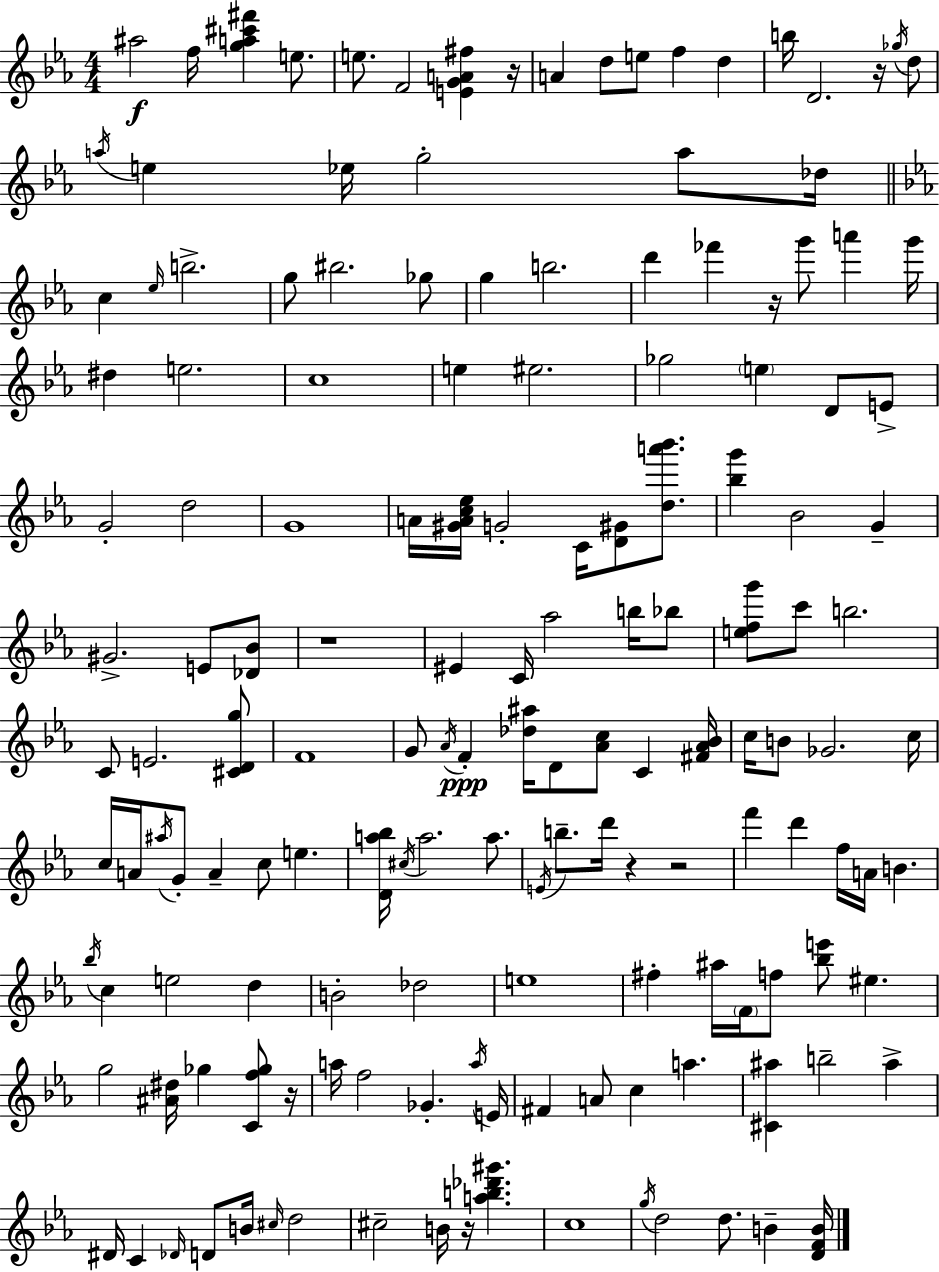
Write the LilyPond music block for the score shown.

{
  \clef treble
  \numericTimeSignature
  \time 4/4
  \key c \minor
  ais''2\f f''16 <g'' a'' cis''' fis'''>4 e''8. | e''8. f'2 <e' g' a' fis''>4 r16 | a'4 d''8 e''8 f''4 d''4 | b''16 d'2. r16 \acciaccatura { ges''16 } d''8 | \break \acciaccatura { a''16 } e''4 ees''16 g''2-. a''8 des''16 | \bar "||" \break \key ees \major c''4 \grace { ees''16 } b''2.-> | g''8 bis''2. ges''8 | g''4 b''2. | d'''4 fes'''4 r16 g'''8 a'''4 g'''16 | \break dis''4 e''2. | c''1 | e''4 eis''2. | ges''2 \parenthesize e''4 d'8 e'8-> | \break g'2-. d''2 | g'1 | a'16 <gis' a' c'' ees''>16 g'2-. c'16 <d' gis'>8 <d'' a''' bes'''>8. | <bes'' g'''>4 bes'2 g'4-- | \break gis'2.-> e'8 <des' bes'>8 | r1 | eis'4 c'16 aes''2 b''16 bes''8 | <e'' f'' g'''>8 c'''8 b''2. | \break c'8 e'2. <cis' d' g''>8 | f'1 | g'8 \acciaccatura { aes'16 } f'4-.\ppp <des'' ais''>16 d'8 <aes' c''>8 c'4 <fis' aes' bes'>16 | c''16 b'8 ges'2. c''16 | \break c''16 a'16 \acciaccatura { ais''16 } g'8-. a'4-- c''8 e''4. | <d' a'' bes''>16 \acciaccatura { cis''16 } a''2. a''8. | \acciaccatura { e'16 } b''8.-- d'''16 r4 r2 | f'''4 d'''4 f''16 a'16 b'4. | \break \acciaccatura { bes''16 } c''4 e''2 d''4 | b'2-. des''2 | e''1 | fis''4-. ais''16 \parenthesize f'16 f''8 <bes'' e'''>8 eis''4. | \break g''2 <ais' dis''>16 ges''4 <c' f'' ges''>8 r16 | a''16 f''2 ges'4.-. \acciaccatura { a''16 } e'16 | fis'4 a'8 c''4 a''4. | <cis' ais''>4 b''2-- ais''4-> | \break dis'16 c'4 \grace { des'16 } d'8 b'16 \grace { cis''16 } d''2 | cis''2-- b'16 r16 <a'' b'' des''' gis'''>4. | c''1 | \acciaccatura { g''16 } d''2 d''8. b'4-- <d' f' b'>16 | \break \bar "|."
}